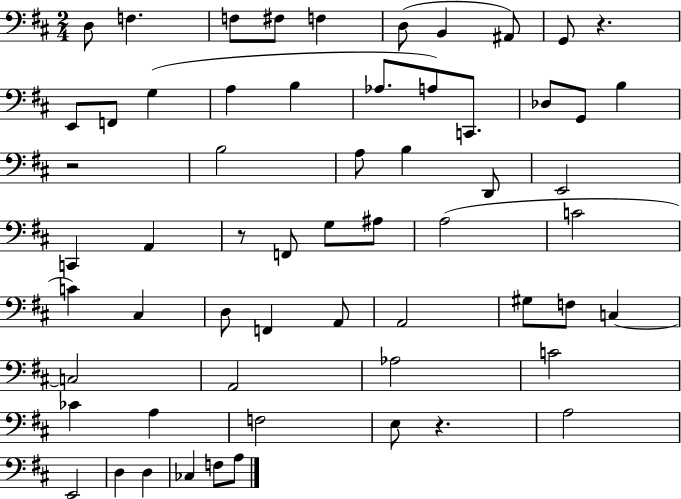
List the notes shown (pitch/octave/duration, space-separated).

D3/e F3/q. F3/e F#3/e F3/q D3/e B2/q A#2/e G2/e R/q. E2/e F2/e G3/q A3/q B3/q Ab3/e. A3/e C2/e. Db3/e G2/e B3/q R/h B3/h A3/e B3/q D2/e E2/h C2/q A2/q R/e F2/e G3/e A#3/e A3/h C4/h C4/q C#3/q D3/e F2/q A2/e A2/h G#3/e F3/e C3/q C3/h A2/h Ab3/h C4/h Cb4/q A3/q F3/h E3/e R/q. A3/h E2/h D3/q D3/q Cb3/q F3/e A3/e